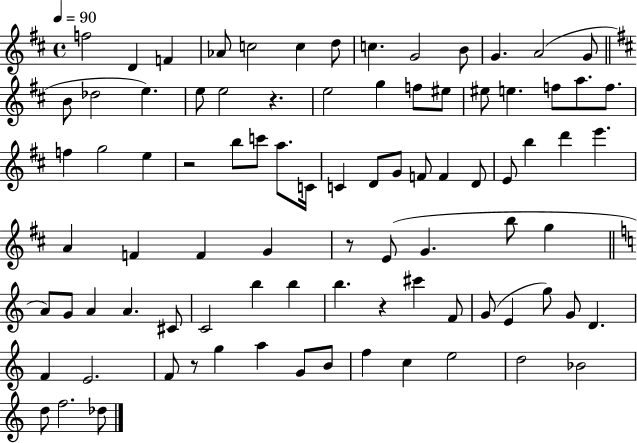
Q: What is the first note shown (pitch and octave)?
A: F5